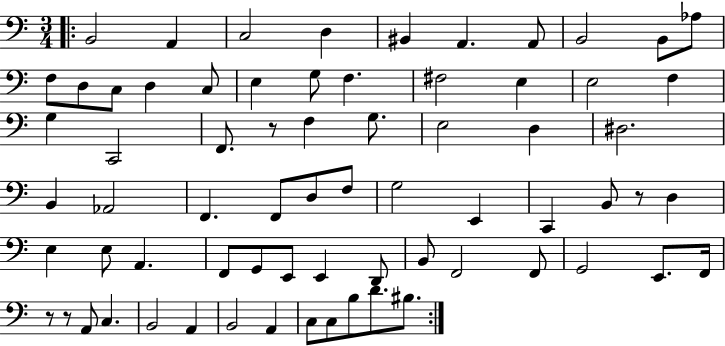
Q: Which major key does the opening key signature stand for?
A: C major